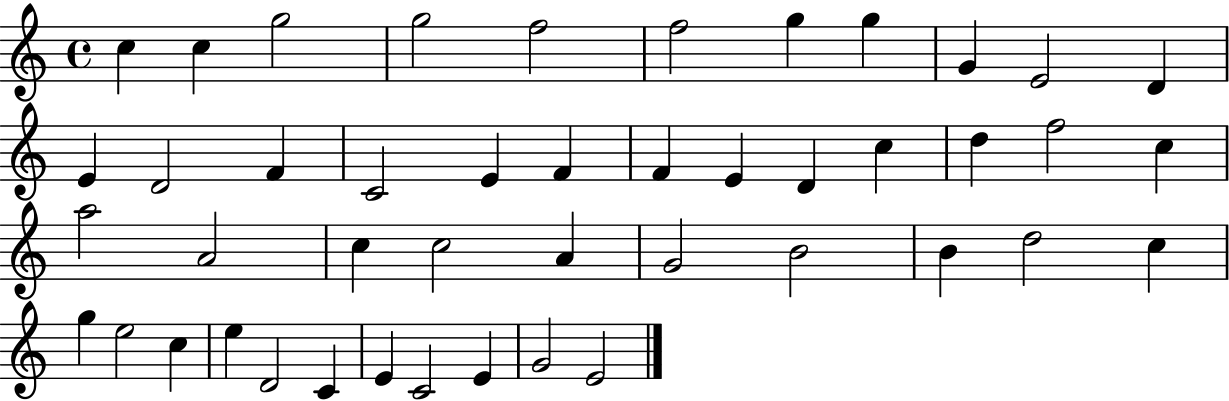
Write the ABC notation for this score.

X:1
T:
M:C
L:1/8
K:C
c2 c2 g4 | g4 f4 | f4 g2 g2 | G2 E4 D2 |
E2 D4 F2 | C4 E2 F2 | F2 E2 D2 c2 | d2 f4 c2 |
a4 A4 | c2 c4 A2 | G4 B4 | B2 d4 c2 |
g2 e4 c2 | e2 D4 C2 | E2 C4 E2 | G4 E4 |]